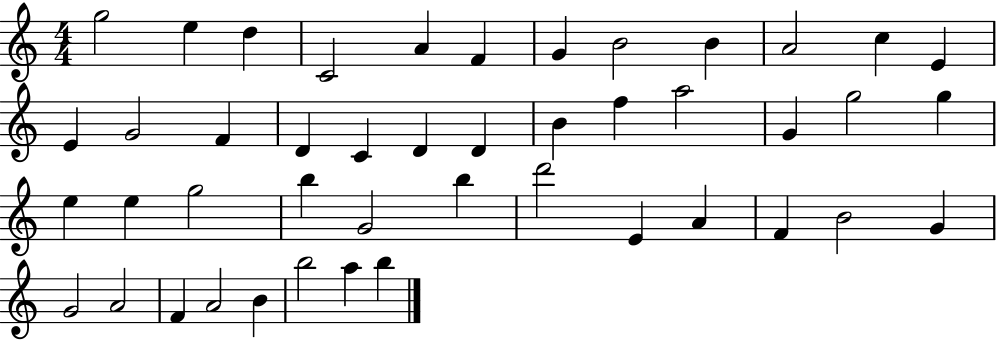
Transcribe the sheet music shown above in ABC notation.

X:1
T:
M:4/4
L:1/8
K:C
g4 e2 d2 | C4 A2 F2 | G2 B4 B2 | A4 c2 E2 |
E2 G4 F2 | D2 C2 D2 D2 | B2 f2 a4 | G2 g4 g2 |
e2 e2 g4 | b2 G4 b2 | d'4 E2 A2 | F2 B4 G2 |
G4 A4 | F2 A4 B2 | b4 a2 b2 |]